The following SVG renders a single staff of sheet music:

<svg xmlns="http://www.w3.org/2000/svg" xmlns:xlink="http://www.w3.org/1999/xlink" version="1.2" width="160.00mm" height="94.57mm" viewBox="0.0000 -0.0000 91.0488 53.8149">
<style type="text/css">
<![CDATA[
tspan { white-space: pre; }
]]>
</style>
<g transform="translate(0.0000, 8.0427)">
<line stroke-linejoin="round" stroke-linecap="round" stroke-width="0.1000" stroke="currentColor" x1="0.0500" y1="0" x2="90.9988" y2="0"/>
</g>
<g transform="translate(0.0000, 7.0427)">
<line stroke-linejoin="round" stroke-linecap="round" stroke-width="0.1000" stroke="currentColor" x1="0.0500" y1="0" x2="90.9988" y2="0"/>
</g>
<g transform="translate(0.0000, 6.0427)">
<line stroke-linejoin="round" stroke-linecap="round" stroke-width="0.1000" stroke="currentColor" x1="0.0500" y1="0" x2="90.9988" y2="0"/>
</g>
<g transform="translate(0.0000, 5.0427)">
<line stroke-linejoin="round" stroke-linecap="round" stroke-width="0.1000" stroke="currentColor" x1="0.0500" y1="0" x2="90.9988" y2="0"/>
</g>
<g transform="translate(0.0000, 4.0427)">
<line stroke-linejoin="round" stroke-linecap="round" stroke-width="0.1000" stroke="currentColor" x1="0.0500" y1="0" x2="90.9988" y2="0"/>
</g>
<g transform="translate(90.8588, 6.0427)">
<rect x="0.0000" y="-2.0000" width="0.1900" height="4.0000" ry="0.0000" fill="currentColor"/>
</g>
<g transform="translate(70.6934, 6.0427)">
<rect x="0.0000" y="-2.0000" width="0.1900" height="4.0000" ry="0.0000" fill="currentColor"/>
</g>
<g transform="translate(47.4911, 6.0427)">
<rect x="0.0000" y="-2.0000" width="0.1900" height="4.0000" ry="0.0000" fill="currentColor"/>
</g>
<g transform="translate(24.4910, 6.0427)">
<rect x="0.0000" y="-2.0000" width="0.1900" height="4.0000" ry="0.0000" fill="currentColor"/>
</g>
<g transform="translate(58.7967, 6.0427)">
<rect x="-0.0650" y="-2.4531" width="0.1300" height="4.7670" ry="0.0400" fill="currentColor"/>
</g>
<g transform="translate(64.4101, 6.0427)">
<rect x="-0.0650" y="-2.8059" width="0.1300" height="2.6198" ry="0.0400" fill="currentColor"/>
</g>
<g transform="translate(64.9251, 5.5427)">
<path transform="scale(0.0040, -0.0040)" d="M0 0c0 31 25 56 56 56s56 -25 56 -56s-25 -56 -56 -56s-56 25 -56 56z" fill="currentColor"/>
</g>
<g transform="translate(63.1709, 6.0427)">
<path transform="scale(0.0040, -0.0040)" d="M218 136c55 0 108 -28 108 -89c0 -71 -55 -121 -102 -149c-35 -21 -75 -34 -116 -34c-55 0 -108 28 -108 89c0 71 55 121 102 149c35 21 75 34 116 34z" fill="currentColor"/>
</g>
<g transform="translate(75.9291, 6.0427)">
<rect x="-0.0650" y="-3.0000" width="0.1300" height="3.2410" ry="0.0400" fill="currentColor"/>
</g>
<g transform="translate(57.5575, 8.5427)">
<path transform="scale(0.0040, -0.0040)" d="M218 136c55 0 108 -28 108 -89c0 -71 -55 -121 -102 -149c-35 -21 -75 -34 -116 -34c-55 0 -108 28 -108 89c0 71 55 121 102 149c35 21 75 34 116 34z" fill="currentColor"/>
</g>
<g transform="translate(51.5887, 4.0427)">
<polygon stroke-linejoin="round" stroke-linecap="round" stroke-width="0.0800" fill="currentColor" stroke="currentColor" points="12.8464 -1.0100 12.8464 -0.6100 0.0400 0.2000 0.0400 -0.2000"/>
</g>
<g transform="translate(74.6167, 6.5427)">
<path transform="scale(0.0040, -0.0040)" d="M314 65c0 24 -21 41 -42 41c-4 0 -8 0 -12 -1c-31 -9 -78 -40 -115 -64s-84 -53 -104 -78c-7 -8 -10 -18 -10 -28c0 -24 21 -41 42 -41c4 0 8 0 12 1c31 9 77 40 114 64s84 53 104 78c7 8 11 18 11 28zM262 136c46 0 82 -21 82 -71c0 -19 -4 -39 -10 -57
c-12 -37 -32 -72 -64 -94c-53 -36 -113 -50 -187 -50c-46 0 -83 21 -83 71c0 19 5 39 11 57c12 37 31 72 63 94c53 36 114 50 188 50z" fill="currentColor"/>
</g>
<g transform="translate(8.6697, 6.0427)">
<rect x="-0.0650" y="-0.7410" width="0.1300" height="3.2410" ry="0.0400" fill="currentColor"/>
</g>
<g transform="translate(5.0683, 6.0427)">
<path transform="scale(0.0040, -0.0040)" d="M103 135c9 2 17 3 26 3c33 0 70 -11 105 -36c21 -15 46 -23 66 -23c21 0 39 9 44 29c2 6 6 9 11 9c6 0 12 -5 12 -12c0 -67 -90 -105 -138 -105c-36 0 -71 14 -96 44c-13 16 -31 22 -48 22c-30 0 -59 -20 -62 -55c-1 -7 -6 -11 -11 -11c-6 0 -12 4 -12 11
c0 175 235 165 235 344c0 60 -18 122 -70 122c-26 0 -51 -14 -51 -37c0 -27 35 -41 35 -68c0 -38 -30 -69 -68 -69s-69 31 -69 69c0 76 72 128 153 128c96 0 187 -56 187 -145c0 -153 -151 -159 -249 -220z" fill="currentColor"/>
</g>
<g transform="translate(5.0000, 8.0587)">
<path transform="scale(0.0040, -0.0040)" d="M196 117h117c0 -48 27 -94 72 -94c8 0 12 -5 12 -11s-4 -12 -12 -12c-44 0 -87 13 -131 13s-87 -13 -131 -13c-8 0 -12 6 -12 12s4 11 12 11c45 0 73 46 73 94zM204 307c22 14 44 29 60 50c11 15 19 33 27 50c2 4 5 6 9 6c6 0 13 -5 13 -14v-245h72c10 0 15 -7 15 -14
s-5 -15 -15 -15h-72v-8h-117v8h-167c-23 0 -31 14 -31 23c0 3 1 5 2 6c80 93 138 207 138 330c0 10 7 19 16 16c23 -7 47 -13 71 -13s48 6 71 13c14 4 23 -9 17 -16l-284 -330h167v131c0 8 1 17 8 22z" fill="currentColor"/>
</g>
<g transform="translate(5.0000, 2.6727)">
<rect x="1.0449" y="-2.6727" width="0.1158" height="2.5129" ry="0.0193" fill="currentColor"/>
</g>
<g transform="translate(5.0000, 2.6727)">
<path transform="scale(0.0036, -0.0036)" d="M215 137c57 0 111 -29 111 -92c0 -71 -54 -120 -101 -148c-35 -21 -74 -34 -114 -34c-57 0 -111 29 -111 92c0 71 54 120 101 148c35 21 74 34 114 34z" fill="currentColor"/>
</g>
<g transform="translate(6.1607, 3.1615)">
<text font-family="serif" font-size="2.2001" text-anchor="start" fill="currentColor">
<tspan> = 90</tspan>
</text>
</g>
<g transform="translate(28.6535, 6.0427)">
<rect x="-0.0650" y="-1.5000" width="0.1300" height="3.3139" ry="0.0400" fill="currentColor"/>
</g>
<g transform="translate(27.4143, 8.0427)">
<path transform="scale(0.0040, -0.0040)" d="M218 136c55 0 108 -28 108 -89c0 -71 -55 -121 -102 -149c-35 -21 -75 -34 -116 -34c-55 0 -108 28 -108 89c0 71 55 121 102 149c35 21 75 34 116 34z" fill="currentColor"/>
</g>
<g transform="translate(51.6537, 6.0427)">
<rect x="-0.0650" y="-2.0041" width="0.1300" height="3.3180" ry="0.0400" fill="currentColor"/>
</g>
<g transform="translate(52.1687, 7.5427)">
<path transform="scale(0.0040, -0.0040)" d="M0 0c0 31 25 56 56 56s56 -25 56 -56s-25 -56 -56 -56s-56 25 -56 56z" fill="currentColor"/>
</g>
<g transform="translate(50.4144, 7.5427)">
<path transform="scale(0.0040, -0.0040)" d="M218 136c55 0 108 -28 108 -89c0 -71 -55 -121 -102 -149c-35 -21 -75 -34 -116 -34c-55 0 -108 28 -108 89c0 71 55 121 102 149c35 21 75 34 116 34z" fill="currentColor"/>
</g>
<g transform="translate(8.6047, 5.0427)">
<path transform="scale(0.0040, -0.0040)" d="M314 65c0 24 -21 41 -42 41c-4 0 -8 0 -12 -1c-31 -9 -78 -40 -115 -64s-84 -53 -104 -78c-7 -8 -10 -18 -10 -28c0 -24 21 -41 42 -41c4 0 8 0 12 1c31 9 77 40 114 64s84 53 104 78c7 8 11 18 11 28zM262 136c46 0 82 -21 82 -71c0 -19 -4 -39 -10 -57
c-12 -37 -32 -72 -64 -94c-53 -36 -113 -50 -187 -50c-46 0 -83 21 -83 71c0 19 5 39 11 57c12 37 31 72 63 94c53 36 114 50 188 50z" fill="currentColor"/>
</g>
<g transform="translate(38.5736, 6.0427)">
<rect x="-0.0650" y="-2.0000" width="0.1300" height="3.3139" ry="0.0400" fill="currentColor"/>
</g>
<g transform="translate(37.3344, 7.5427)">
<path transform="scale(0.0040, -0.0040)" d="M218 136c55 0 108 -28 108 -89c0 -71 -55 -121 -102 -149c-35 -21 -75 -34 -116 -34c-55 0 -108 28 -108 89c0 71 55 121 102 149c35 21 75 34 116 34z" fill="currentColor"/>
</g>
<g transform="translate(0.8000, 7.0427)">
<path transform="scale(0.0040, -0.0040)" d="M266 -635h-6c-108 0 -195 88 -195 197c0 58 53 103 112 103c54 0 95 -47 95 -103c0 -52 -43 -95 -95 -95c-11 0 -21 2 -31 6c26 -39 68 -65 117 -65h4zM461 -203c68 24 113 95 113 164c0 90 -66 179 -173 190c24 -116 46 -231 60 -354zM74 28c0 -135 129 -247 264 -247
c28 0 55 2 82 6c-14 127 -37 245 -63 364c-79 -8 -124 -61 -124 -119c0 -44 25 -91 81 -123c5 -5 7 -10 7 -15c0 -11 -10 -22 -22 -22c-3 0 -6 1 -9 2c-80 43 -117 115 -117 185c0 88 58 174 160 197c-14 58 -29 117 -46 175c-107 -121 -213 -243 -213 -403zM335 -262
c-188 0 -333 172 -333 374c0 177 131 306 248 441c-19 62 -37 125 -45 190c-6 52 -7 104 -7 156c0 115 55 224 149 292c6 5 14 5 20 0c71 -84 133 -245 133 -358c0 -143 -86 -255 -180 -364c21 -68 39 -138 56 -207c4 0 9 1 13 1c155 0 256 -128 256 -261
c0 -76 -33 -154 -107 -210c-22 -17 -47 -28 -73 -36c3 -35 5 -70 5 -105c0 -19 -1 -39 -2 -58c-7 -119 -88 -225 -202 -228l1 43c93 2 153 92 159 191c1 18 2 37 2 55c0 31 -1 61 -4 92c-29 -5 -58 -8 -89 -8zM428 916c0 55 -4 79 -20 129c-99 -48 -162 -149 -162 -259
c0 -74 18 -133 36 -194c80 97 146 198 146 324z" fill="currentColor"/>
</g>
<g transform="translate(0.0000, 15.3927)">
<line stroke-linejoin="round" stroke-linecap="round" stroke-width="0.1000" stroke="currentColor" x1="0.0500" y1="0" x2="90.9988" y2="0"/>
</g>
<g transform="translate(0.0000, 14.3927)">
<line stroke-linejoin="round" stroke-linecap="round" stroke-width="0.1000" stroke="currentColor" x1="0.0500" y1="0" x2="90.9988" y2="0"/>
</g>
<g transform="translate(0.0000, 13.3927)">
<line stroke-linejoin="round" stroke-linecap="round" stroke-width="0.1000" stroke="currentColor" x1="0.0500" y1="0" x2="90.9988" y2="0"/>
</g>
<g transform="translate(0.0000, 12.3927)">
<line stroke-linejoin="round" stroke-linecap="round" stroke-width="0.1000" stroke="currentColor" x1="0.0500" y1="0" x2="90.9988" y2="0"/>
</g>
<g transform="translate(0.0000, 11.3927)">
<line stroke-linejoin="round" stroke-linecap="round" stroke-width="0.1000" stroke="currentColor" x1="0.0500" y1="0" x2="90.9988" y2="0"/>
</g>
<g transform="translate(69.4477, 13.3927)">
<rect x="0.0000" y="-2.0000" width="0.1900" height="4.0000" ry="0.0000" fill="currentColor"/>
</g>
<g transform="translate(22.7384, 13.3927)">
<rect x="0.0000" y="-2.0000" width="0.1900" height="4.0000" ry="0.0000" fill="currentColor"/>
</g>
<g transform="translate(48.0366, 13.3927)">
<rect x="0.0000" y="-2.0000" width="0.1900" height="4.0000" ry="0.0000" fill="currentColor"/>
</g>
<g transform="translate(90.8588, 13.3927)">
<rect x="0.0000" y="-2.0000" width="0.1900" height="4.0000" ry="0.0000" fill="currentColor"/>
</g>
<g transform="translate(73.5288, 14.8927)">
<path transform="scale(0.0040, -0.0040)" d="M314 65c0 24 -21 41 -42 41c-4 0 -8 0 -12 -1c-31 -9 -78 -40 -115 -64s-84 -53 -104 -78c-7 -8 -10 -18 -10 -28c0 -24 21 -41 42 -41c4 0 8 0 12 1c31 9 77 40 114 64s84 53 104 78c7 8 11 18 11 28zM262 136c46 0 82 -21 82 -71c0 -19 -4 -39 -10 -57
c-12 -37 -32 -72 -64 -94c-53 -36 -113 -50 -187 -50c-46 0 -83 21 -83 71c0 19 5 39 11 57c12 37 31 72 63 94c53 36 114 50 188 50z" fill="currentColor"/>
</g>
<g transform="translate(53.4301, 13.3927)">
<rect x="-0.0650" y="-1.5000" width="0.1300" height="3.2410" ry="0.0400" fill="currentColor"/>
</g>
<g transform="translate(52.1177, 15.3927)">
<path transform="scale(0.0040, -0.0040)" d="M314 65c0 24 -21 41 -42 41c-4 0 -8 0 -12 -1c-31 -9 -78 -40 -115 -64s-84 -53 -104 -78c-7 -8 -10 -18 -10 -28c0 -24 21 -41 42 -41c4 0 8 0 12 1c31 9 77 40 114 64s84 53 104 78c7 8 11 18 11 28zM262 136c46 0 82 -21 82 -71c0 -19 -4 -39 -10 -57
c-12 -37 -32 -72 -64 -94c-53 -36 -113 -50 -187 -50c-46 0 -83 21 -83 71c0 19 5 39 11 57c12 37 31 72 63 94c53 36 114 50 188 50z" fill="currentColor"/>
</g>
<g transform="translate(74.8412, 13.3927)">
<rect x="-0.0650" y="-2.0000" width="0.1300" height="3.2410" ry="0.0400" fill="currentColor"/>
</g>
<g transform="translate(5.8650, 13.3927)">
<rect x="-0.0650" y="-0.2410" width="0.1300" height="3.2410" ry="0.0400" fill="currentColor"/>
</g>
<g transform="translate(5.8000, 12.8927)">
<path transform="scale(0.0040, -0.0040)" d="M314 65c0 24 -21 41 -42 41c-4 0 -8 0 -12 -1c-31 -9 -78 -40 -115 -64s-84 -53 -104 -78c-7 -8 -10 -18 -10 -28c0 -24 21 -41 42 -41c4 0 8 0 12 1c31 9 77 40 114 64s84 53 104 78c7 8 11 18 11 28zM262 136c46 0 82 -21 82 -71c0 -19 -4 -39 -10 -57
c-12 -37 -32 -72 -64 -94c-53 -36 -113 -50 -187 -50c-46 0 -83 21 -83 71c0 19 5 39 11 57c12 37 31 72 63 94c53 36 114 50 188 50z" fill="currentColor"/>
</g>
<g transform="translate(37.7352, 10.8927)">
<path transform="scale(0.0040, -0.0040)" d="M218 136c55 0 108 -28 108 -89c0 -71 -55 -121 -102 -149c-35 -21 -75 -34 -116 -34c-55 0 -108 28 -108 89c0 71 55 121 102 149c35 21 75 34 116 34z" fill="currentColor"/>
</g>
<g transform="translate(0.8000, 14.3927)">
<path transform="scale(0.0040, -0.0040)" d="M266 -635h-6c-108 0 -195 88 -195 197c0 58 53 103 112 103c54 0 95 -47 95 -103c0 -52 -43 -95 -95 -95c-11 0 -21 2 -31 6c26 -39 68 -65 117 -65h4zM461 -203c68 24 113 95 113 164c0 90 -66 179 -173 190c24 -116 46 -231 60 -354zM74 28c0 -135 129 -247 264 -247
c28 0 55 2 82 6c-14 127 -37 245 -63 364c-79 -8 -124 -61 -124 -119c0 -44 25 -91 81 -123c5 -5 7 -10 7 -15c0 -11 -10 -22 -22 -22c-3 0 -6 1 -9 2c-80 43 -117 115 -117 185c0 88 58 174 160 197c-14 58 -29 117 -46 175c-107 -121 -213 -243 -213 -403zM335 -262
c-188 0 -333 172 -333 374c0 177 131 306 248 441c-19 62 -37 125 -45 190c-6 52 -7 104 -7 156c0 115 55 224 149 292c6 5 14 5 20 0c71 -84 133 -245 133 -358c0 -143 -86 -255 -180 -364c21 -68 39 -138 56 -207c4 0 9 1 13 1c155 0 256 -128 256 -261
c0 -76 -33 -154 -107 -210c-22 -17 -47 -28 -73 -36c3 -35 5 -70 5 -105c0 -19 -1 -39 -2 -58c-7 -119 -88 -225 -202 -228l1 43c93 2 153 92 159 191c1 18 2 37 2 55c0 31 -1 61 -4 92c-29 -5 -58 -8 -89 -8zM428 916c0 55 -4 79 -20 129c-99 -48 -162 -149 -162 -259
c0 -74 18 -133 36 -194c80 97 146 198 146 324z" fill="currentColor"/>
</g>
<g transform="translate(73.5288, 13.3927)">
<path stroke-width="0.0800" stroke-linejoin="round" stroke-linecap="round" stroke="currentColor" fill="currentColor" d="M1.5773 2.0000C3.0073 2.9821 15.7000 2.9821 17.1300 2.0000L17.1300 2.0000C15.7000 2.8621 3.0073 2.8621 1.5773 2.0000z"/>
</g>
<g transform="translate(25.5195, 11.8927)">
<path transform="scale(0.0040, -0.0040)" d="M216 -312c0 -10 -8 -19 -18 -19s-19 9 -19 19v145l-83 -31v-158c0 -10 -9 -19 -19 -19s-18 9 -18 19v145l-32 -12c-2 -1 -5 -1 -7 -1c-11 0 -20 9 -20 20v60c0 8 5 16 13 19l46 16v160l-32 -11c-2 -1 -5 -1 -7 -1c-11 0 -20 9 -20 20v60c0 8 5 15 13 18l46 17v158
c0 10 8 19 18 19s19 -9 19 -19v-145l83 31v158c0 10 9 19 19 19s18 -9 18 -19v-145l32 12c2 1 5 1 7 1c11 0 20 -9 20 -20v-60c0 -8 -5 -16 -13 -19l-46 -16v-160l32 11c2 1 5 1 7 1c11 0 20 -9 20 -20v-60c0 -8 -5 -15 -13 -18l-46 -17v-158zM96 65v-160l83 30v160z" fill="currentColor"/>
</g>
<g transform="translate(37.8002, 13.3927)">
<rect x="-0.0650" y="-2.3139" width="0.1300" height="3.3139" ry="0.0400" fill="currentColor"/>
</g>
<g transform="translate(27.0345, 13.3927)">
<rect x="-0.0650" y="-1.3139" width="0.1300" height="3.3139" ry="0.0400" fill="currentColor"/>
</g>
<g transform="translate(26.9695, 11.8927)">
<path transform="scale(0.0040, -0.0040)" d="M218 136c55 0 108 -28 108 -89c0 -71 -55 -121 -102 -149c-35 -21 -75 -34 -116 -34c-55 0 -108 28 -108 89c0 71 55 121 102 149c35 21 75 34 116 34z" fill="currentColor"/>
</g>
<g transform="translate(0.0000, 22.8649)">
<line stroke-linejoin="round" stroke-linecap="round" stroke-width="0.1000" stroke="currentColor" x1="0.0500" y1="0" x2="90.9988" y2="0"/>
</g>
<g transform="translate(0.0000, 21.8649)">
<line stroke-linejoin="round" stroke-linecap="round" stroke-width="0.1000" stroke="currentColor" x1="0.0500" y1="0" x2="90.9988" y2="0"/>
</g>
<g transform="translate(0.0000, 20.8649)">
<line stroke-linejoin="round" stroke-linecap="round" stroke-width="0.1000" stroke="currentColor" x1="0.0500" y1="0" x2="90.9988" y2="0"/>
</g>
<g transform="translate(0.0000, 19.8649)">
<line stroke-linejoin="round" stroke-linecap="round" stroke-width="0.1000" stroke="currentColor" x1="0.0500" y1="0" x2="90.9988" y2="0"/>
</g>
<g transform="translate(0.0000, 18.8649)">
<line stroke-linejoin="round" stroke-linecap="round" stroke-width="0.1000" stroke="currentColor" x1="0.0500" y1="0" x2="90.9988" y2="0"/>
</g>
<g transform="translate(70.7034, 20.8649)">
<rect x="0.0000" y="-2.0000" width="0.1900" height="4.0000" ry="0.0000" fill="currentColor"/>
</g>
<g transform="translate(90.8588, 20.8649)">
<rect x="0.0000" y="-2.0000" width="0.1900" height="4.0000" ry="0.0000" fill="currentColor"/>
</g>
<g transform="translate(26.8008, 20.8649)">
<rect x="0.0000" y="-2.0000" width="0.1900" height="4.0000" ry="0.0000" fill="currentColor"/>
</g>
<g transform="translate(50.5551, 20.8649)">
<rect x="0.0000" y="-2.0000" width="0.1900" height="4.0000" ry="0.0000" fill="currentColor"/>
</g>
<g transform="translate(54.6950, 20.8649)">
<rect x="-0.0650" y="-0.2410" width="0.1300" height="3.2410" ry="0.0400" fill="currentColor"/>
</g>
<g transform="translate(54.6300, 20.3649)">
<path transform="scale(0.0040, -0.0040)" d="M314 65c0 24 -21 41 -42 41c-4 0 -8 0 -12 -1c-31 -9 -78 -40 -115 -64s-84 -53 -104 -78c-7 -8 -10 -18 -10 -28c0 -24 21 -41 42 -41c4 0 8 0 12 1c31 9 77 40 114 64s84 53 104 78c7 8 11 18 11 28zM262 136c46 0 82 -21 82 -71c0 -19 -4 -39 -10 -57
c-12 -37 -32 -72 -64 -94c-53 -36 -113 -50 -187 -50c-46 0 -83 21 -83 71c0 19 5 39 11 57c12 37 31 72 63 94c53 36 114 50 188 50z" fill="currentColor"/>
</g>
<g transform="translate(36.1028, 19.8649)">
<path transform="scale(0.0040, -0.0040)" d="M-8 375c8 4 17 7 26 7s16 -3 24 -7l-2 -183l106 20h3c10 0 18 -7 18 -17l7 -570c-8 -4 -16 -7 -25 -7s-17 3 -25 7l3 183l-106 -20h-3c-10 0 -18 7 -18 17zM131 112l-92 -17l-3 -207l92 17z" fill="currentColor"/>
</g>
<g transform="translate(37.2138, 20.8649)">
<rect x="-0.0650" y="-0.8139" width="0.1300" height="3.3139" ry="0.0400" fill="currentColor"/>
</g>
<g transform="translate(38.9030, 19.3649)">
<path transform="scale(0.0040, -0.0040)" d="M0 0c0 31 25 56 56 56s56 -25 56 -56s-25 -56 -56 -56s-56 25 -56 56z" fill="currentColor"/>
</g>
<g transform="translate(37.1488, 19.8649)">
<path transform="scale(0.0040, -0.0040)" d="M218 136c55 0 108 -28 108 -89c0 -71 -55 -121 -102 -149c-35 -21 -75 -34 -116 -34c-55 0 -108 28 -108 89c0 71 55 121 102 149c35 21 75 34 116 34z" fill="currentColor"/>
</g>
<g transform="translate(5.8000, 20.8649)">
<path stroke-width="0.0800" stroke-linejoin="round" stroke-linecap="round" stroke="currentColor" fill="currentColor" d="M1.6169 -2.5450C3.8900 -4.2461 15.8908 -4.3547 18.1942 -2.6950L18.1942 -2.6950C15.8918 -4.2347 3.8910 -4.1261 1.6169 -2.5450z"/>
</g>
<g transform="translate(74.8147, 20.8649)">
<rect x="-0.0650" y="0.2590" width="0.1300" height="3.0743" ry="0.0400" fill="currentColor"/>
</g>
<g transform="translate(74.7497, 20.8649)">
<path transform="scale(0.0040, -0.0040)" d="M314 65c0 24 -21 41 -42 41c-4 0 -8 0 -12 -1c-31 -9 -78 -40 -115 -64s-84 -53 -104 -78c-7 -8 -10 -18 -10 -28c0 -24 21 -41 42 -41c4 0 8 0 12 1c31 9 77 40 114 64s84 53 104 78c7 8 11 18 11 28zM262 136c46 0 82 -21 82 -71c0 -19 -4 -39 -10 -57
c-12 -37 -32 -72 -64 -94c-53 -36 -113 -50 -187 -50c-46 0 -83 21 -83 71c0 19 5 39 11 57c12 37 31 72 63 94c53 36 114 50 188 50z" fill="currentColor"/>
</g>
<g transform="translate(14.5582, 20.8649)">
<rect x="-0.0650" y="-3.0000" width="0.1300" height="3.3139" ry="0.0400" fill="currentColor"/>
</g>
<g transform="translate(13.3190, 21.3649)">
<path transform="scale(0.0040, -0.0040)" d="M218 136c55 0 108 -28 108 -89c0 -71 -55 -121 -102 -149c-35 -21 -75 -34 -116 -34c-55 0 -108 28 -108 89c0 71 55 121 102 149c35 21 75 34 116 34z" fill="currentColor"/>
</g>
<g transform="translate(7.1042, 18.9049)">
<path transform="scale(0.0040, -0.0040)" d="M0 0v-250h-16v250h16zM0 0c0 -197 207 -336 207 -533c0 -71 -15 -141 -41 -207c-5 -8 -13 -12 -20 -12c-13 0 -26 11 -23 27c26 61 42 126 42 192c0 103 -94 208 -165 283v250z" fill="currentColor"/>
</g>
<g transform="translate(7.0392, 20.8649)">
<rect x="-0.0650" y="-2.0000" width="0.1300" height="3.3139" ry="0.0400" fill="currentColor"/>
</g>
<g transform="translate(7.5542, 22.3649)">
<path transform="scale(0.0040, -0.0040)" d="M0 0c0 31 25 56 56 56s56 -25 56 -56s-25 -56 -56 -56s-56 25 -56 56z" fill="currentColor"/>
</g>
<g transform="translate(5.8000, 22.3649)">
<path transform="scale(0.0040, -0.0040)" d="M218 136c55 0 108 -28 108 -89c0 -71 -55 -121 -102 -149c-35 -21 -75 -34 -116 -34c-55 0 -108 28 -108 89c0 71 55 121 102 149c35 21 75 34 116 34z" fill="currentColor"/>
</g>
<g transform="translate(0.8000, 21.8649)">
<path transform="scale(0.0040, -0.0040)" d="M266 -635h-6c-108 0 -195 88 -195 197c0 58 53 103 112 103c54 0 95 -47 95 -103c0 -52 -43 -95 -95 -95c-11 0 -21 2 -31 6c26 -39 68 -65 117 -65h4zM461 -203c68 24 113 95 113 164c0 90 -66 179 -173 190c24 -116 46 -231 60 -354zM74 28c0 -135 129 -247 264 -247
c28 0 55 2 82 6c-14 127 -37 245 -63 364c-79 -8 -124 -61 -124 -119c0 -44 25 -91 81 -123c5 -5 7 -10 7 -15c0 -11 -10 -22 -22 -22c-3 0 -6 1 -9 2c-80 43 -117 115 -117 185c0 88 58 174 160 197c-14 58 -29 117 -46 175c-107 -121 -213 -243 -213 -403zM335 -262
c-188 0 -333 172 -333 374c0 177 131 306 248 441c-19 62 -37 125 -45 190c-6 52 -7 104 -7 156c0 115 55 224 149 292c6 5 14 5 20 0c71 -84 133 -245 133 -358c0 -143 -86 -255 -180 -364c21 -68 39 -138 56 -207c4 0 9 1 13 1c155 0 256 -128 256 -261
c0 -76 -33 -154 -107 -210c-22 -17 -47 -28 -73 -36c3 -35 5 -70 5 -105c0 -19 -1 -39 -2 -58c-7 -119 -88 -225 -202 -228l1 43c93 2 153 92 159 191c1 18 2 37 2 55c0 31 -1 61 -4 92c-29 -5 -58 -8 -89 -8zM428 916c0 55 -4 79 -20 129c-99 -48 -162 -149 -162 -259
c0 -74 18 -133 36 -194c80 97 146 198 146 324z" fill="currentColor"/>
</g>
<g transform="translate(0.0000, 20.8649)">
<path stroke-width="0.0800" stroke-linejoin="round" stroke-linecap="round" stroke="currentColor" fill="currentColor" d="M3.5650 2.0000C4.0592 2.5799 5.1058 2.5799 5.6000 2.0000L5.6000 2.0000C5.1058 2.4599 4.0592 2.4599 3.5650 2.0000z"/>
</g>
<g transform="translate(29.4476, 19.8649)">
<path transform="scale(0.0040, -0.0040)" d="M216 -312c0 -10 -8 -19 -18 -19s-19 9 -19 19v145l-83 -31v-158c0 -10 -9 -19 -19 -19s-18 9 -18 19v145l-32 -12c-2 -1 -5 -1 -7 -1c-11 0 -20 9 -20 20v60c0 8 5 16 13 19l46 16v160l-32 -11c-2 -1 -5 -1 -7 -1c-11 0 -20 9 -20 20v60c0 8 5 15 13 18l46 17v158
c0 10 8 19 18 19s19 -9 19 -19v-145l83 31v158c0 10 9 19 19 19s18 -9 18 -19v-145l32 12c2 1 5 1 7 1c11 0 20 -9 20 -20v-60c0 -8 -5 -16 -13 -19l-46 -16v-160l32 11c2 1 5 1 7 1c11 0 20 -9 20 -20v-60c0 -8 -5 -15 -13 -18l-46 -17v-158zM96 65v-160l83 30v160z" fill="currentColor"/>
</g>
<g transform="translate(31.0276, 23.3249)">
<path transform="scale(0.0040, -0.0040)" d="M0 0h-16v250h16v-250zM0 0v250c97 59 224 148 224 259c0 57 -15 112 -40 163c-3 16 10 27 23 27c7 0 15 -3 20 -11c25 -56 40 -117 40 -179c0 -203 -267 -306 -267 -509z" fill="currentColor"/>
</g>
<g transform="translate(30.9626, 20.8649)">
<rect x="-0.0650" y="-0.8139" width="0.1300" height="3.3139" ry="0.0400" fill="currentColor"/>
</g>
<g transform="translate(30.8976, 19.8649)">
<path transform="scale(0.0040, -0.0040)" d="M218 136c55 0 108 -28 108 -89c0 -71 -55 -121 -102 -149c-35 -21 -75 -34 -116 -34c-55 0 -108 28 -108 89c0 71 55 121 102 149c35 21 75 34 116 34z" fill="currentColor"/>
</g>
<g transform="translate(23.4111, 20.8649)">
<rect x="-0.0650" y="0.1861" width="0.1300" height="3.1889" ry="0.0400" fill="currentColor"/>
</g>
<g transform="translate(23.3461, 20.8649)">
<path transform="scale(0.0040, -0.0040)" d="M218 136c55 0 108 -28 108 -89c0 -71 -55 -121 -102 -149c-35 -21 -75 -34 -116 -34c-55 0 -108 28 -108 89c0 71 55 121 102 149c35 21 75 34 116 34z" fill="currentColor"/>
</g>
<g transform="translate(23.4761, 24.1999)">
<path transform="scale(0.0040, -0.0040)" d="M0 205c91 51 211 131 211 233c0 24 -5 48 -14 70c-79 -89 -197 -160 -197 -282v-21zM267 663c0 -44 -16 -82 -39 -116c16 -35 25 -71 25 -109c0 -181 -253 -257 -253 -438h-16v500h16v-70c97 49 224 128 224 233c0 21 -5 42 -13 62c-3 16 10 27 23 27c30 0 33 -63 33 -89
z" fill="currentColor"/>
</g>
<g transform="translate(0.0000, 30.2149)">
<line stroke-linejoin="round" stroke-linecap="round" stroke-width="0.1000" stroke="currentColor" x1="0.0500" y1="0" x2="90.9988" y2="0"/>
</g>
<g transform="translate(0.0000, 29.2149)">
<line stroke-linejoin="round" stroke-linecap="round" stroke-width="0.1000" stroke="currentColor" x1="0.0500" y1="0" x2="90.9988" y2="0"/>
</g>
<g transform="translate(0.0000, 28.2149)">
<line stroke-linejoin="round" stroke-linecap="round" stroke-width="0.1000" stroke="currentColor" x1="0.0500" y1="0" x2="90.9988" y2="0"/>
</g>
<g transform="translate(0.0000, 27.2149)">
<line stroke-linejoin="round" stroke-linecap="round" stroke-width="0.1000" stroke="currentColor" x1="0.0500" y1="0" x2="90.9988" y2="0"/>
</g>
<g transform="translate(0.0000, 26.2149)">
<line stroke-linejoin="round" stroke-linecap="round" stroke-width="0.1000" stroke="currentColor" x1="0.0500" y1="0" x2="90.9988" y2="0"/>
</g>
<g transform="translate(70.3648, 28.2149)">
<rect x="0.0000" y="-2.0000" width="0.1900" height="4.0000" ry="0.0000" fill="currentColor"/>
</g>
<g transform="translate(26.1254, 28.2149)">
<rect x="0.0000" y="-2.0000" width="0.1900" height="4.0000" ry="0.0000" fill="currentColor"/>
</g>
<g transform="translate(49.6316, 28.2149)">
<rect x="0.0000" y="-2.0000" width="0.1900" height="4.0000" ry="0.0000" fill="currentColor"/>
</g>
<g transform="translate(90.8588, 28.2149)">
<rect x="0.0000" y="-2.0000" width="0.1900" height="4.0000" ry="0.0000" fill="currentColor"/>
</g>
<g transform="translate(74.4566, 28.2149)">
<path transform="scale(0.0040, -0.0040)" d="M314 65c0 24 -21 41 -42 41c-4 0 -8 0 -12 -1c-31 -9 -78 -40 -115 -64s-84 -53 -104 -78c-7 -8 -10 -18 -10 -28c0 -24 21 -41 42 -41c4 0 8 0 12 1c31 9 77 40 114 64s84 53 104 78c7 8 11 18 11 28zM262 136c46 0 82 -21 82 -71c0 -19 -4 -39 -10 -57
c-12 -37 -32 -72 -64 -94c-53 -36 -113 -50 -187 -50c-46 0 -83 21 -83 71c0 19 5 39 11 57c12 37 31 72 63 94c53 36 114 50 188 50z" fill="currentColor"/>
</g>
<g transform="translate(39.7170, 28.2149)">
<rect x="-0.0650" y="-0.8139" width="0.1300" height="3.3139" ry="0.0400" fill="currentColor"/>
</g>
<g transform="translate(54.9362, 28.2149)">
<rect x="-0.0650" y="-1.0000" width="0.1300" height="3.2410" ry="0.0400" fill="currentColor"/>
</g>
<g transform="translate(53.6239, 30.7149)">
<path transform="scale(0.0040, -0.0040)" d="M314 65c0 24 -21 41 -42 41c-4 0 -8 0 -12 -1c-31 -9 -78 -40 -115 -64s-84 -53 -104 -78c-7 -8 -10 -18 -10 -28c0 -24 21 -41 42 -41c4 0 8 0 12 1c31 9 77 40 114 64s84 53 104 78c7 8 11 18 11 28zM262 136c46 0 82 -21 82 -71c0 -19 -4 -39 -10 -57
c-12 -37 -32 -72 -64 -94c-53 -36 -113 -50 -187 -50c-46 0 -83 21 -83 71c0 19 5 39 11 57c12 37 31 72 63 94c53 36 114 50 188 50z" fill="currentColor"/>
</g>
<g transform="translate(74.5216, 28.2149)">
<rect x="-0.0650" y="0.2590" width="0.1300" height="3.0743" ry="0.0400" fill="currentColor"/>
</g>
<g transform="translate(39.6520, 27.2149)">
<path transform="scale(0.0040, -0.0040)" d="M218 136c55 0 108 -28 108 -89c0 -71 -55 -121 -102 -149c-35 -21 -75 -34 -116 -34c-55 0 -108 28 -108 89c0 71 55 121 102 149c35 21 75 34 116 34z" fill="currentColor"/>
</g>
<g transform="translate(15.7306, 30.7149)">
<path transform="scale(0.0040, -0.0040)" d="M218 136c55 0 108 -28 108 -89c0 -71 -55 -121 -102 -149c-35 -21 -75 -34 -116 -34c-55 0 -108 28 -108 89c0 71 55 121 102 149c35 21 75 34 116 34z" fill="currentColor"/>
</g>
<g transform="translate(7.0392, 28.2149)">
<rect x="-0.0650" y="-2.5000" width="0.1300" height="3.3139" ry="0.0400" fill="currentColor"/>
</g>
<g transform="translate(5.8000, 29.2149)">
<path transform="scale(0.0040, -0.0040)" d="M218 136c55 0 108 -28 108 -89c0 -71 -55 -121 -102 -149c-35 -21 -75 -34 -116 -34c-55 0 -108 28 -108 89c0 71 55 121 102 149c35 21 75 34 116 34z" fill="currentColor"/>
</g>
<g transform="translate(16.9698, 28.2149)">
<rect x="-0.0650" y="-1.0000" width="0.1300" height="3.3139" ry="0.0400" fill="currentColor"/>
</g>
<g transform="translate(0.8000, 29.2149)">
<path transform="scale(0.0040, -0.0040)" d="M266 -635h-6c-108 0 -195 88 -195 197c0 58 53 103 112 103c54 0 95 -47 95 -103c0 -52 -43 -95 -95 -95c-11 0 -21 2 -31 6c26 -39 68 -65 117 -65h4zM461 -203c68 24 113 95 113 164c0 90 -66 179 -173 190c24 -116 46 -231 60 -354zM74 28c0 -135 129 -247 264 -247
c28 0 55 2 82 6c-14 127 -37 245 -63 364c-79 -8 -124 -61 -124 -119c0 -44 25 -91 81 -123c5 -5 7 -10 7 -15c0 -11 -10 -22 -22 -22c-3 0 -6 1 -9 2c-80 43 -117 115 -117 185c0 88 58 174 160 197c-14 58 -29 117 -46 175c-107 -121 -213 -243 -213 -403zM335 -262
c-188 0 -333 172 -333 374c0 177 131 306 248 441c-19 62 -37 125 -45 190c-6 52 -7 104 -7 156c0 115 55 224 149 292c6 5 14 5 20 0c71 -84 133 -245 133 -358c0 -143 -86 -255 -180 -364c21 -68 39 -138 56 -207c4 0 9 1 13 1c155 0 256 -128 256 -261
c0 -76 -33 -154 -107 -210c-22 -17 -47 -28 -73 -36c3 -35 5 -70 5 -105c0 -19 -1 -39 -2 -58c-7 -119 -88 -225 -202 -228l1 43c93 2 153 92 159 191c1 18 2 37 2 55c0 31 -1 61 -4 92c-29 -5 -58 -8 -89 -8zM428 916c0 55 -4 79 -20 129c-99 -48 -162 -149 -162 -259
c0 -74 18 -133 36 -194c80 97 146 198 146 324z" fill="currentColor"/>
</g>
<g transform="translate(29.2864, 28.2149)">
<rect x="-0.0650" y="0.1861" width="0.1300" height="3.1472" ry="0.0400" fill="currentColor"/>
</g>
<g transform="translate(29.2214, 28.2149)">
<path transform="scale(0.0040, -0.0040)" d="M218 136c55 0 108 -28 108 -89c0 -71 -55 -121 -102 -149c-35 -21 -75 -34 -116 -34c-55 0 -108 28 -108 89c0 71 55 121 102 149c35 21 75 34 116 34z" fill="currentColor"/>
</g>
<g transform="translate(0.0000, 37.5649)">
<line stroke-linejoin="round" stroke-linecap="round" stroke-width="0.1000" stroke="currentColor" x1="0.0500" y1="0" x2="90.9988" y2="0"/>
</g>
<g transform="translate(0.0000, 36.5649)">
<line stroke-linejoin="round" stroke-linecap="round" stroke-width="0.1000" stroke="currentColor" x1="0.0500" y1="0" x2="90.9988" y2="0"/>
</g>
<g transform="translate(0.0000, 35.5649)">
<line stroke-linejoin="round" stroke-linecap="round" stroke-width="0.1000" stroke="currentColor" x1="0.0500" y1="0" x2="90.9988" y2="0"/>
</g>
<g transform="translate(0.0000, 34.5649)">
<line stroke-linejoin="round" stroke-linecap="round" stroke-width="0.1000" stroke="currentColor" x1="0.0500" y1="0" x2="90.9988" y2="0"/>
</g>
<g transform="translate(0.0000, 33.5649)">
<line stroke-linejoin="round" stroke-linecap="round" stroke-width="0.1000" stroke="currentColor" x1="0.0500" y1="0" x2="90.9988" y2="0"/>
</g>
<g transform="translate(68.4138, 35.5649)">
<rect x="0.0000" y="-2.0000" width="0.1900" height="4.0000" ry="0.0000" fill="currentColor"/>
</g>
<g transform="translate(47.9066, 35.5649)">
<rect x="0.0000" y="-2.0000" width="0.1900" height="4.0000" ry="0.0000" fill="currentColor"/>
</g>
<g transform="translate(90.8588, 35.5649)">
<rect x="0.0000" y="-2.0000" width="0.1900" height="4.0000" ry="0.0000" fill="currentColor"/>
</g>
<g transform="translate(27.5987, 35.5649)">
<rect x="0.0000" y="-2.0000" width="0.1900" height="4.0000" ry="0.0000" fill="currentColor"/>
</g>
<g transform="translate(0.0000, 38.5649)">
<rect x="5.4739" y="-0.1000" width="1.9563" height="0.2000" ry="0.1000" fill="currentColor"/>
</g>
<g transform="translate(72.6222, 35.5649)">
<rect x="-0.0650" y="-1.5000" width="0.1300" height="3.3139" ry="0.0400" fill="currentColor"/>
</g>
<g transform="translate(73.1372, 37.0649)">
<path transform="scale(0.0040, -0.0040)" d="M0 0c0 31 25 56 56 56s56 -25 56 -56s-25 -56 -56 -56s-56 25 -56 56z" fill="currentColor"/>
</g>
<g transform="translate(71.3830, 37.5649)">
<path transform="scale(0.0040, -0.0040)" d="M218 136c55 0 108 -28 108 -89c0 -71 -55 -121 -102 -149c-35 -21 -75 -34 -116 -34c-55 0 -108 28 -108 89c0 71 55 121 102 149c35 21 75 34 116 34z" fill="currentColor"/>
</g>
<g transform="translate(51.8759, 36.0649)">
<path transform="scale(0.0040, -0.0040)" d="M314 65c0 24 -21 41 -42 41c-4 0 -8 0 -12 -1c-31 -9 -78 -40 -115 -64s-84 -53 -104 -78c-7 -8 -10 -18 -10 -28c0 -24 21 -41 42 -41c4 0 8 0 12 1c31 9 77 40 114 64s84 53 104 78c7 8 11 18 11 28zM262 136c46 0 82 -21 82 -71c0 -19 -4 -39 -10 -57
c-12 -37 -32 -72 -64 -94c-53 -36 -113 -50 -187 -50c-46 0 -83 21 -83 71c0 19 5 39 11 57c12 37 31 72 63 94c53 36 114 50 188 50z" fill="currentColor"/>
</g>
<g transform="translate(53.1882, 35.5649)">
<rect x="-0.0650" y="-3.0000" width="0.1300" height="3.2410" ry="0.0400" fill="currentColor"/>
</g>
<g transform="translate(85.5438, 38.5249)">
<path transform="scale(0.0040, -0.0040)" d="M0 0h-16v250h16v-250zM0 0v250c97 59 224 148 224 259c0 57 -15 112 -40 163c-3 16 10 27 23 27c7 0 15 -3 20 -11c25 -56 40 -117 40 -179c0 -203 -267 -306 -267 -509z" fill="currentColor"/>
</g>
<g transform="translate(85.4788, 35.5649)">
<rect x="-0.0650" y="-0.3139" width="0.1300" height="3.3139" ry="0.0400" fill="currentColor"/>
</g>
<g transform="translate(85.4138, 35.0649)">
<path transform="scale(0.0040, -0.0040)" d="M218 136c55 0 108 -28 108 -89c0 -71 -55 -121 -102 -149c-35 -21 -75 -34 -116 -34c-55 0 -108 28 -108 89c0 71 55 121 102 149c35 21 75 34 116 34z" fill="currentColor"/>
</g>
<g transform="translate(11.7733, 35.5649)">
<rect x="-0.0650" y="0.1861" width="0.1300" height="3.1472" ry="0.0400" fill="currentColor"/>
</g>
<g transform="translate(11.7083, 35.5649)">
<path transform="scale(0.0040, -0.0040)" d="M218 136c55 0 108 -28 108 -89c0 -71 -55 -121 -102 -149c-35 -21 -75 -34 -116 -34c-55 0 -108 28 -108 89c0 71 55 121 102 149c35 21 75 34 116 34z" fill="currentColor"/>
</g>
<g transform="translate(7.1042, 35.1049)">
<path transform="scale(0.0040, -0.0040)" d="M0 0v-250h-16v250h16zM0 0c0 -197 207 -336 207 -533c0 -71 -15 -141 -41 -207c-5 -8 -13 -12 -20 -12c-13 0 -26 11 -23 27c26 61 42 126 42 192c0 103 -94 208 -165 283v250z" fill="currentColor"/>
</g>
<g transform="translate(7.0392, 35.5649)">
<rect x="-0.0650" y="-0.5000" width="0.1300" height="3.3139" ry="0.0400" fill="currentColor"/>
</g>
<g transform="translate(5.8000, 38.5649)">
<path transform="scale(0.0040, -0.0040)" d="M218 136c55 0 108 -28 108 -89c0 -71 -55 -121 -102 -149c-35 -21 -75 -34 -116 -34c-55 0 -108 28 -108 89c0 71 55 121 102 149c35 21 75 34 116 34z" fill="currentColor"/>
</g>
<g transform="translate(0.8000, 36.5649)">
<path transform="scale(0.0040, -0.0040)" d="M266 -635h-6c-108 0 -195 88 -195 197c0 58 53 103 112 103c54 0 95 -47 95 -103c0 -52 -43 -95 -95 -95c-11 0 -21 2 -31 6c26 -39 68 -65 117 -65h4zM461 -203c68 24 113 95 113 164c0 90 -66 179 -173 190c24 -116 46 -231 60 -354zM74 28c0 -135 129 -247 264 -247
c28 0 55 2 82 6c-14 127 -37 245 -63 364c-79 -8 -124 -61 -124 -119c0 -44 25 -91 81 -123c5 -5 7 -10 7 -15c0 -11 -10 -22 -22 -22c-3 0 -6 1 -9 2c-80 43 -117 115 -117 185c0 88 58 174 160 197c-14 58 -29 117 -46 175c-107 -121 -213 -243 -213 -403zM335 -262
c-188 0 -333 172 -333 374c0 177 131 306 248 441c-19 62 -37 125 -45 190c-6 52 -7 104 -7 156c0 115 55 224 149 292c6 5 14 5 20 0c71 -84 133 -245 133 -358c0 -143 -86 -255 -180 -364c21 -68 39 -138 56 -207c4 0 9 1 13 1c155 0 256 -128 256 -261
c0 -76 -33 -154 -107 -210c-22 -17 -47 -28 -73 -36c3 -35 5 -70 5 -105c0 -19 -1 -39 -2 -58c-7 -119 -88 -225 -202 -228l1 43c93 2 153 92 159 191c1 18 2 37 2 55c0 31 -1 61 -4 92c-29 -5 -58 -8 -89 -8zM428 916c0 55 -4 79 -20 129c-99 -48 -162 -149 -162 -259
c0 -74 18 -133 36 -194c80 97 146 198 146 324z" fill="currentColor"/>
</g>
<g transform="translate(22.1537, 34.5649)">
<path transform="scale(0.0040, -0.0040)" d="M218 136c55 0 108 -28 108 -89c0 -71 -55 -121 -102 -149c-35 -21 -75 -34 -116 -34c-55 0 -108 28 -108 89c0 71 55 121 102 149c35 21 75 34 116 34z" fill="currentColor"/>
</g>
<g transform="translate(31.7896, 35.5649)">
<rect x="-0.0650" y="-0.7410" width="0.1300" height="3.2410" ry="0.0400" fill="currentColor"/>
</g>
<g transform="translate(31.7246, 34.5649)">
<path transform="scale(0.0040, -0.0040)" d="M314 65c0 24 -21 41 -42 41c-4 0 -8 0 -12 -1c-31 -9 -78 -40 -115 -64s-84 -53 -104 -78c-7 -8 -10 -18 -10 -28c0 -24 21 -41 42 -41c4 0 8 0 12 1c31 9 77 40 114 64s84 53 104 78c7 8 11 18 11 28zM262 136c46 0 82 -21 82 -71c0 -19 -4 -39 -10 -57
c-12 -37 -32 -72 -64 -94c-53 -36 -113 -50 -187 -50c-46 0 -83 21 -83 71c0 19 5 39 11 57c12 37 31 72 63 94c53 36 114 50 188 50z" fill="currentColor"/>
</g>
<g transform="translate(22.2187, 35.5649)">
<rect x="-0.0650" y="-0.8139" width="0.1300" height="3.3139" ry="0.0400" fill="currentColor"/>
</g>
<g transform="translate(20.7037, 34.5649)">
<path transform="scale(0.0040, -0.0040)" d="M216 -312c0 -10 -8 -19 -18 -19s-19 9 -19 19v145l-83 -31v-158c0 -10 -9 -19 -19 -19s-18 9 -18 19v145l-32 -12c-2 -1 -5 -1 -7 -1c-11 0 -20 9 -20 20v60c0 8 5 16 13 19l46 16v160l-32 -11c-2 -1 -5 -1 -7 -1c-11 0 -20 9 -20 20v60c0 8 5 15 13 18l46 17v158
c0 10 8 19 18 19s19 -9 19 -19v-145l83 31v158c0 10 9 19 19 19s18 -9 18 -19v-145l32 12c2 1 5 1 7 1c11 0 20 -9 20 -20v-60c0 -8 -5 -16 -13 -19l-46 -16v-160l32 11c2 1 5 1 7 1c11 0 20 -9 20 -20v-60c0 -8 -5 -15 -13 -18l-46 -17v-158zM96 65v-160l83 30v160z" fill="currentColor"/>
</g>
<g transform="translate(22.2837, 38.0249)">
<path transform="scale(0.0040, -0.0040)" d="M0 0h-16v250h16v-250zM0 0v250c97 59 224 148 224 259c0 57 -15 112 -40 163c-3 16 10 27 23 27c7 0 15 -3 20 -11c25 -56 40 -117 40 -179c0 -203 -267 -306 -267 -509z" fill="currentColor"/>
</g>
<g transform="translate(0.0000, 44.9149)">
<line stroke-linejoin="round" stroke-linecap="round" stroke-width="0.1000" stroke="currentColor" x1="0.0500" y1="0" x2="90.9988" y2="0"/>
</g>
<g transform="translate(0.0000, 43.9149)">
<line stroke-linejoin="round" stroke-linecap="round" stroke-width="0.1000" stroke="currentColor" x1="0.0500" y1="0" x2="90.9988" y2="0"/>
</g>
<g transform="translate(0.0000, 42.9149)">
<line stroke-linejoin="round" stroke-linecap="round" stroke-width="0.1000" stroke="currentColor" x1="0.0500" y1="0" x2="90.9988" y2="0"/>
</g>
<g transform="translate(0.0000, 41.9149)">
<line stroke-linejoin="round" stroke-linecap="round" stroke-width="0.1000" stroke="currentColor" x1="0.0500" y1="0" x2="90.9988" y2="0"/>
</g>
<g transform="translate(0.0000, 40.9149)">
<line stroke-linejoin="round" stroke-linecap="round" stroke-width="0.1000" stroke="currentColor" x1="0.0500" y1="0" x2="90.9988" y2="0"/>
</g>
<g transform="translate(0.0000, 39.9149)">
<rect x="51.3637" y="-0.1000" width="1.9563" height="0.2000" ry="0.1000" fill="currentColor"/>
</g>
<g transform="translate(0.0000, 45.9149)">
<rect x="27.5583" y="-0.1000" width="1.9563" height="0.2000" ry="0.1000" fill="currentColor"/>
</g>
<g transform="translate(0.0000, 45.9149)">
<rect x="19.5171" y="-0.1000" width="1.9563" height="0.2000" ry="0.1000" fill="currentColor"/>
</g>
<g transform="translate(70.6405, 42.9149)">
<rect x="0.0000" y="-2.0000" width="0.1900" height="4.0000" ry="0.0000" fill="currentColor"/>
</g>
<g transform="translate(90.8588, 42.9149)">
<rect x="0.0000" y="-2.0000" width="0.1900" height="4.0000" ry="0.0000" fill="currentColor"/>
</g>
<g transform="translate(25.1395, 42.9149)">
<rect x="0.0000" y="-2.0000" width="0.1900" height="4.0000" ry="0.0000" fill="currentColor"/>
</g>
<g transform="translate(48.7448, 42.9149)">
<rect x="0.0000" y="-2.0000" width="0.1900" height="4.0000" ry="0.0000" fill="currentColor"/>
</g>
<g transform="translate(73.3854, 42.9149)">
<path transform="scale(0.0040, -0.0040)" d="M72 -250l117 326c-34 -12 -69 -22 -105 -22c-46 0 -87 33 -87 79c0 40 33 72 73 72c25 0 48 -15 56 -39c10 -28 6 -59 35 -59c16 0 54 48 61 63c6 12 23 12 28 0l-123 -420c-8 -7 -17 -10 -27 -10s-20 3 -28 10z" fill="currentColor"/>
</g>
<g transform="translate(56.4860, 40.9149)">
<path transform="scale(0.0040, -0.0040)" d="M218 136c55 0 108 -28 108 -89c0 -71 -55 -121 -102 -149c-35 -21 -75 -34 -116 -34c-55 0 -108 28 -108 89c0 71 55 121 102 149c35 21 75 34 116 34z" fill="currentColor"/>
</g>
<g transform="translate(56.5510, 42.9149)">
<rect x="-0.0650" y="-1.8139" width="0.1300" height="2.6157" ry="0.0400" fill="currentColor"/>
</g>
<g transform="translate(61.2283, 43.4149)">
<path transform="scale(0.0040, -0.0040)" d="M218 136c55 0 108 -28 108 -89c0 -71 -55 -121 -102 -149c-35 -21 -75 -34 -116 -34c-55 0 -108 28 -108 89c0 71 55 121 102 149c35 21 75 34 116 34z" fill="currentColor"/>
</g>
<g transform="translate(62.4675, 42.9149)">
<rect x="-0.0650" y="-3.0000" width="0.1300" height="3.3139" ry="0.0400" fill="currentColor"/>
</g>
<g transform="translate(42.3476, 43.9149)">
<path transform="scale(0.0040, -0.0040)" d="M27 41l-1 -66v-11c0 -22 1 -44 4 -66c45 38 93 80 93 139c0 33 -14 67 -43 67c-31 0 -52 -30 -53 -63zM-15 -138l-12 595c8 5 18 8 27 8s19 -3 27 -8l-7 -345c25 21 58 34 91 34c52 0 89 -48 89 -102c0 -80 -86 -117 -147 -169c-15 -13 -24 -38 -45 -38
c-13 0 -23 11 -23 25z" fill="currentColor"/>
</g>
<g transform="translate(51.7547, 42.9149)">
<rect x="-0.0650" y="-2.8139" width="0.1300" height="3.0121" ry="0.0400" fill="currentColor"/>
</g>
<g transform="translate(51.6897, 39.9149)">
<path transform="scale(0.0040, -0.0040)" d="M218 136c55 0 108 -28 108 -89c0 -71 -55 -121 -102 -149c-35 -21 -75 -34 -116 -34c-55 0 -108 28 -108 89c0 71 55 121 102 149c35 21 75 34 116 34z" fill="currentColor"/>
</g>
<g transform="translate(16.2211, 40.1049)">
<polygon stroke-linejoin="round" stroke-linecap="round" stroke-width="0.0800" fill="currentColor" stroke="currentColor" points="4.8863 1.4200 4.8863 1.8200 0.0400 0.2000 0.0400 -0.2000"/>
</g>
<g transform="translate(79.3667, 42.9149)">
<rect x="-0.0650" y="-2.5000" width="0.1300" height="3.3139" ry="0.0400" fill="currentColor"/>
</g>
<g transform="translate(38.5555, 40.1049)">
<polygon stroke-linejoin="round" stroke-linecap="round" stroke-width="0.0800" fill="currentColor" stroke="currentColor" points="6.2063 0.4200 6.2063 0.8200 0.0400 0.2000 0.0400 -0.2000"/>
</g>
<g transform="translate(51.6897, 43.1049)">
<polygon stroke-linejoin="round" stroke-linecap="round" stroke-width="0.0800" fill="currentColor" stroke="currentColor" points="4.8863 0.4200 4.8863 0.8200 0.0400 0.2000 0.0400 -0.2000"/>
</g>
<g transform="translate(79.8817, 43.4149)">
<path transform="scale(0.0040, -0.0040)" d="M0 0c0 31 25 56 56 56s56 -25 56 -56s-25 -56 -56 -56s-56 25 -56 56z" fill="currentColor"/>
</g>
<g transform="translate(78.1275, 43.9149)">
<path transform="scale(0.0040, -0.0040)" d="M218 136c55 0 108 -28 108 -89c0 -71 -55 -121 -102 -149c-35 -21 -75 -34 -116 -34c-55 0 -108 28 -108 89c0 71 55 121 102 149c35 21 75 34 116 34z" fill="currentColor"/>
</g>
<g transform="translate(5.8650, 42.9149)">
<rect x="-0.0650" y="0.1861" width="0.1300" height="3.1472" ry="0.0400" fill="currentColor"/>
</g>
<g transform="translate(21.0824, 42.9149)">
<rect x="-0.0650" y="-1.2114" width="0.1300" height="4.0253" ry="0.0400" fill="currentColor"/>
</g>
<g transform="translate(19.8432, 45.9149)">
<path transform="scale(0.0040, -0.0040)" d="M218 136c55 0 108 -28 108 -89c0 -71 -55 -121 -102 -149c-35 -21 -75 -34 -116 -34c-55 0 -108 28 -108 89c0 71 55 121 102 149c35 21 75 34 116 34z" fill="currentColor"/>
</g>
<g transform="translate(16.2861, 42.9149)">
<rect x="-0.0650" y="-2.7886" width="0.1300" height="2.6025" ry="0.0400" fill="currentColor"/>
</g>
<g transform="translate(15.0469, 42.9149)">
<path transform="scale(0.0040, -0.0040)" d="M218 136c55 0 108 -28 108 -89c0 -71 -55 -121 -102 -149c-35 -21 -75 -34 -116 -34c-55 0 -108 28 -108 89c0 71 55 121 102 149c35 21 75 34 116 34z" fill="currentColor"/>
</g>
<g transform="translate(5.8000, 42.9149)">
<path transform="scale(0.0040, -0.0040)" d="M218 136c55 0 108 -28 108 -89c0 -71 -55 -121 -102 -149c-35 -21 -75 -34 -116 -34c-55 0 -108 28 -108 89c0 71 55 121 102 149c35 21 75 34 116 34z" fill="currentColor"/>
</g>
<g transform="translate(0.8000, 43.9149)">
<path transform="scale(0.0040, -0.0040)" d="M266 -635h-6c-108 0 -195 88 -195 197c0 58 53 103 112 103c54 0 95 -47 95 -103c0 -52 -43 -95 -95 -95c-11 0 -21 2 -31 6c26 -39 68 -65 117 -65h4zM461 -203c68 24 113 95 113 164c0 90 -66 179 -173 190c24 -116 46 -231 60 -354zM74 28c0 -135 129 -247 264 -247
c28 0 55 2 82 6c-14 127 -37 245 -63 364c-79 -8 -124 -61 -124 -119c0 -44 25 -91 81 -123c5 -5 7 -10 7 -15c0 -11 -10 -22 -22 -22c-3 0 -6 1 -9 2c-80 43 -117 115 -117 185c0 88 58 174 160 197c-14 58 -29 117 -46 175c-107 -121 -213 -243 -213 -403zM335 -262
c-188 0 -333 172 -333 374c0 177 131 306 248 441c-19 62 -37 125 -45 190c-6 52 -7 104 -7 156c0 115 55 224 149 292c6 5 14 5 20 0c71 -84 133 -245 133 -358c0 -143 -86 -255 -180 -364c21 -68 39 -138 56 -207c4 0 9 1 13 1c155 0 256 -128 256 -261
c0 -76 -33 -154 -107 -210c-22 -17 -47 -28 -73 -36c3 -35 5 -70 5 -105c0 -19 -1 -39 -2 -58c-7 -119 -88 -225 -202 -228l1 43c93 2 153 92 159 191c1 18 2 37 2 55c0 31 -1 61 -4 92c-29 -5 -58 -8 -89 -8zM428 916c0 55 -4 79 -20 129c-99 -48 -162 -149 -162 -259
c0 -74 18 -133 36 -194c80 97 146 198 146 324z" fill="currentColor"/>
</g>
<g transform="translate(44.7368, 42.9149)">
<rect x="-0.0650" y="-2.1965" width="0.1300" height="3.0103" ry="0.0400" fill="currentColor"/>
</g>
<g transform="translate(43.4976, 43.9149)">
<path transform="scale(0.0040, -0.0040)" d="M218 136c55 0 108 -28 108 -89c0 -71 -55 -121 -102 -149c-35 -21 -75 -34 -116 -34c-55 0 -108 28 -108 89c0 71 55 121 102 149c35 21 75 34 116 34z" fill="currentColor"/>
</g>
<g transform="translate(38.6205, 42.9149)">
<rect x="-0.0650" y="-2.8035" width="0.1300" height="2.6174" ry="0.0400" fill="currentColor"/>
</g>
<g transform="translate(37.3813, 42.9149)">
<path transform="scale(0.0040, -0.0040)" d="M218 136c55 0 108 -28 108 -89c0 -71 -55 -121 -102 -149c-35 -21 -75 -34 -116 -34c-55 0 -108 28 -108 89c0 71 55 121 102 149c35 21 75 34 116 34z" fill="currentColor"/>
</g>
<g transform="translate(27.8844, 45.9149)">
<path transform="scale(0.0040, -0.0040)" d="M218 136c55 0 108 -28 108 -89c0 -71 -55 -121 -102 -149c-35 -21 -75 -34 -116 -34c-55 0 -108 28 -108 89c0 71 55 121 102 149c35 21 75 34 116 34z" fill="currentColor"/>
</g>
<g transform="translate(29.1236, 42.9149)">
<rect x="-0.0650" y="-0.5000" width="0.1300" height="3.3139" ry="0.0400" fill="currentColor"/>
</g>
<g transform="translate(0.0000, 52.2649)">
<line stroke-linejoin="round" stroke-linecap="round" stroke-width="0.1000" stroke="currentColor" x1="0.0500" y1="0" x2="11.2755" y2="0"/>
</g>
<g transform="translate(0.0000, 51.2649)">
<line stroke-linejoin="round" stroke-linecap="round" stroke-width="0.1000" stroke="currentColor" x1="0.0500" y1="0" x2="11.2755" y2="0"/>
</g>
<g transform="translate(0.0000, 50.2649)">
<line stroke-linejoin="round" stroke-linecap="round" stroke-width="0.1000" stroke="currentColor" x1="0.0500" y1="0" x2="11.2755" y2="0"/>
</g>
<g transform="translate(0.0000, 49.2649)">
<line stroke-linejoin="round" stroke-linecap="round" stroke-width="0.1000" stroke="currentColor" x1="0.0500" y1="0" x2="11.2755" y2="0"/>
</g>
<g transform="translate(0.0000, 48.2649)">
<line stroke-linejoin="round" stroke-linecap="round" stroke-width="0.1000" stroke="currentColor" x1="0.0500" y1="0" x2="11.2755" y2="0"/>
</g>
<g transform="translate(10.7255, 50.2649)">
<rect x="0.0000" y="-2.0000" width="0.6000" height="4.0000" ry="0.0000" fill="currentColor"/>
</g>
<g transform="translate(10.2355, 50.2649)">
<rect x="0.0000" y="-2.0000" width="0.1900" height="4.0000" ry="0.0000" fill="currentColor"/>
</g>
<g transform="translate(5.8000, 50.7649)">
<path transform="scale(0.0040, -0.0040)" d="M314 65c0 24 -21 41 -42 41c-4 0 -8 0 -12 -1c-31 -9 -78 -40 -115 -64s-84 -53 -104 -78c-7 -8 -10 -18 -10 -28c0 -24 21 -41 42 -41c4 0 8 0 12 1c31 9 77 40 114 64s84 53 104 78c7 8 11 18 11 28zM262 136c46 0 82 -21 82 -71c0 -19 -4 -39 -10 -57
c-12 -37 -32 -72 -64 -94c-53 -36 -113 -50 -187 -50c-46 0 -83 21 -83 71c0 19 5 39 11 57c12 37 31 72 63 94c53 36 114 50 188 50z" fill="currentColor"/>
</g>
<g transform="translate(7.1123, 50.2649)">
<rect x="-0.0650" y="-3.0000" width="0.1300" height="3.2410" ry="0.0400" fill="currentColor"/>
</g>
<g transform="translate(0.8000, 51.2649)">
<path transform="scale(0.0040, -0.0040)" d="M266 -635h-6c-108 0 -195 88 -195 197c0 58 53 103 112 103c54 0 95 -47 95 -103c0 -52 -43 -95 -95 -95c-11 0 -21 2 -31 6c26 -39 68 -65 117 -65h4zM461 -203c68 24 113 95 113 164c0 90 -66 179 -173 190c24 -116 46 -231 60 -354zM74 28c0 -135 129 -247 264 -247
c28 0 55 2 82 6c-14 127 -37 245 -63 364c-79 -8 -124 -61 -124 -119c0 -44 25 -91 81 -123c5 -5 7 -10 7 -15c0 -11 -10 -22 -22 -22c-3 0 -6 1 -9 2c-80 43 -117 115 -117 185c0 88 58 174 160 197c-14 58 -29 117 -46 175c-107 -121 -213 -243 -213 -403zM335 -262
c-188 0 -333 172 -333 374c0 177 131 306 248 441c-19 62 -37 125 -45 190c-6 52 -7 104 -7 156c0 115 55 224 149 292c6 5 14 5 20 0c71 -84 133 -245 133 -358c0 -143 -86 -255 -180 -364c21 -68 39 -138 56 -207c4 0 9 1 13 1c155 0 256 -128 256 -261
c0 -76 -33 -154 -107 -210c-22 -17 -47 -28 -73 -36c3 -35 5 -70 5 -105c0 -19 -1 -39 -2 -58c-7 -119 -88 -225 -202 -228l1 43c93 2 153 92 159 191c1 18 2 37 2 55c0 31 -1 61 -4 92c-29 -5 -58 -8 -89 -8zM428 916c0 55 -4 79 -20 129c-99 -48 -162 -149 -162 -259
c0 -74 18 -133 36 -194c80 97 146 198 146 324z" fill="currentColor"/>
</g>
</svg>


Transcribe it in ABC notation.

X:1
T:
M:2/4
L:1/8
Q:1/4=90
K:C
d4 | E2 F2 | F3/2 D B3/2 | A4 |
c4 | ^e2 g2 | E4 | F4- |
(F3/2 A2 B/2) | ^d =d3 | c4 | B4 |
G2 D2 | B2 d2 | D4 | B4 |
C B2 ^d | d4 | A4 | E3 c |
B2 B C | C2 B _G | a f A2 | z G3 |
A4 |]